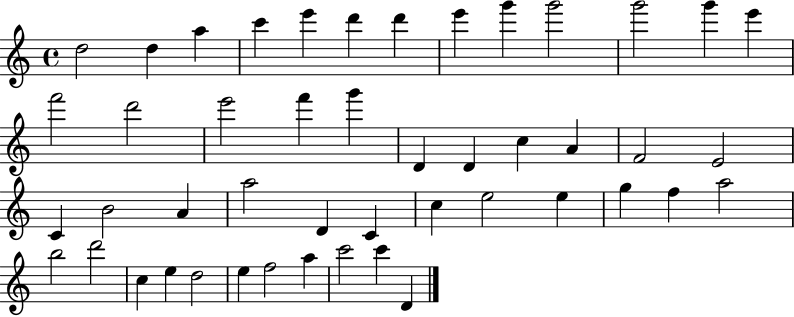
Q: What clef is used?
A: treble